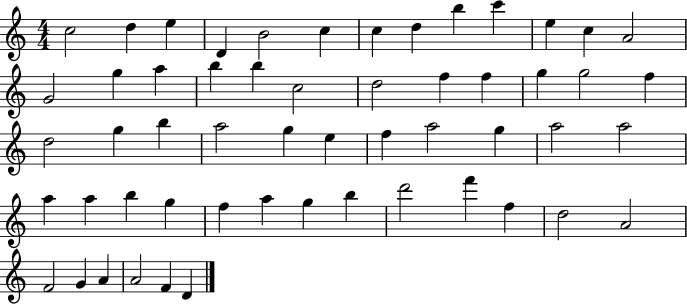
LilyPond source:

{
  \clef treble
  \numericTimeSignature
  \time 4/4
  \key c \major
  c''2 d''4 e''4 | d'4 b'2 c''4 | c''4 d''4 b''4 c'''4 | e''4 c''4 a'2 | \break g'2 g''4 a''4 | b''4 b''4 c''2 | d''2 f''4 f''4 | g''4 g''2 f''4 | \break d''2 g''4 b''4 | a''2 g''4 e''4 | f''4 a''2 g''4 | a''2 a''2 | \break a''4 a''4 b''4 g''4 | f''4 a''4 g''4 b''4 | d'''2 f'''4 f''4 | d''2 a'2 | \break f'2 g'4 a'4 | a'2 f'4 d'4 | \bar "|."
}